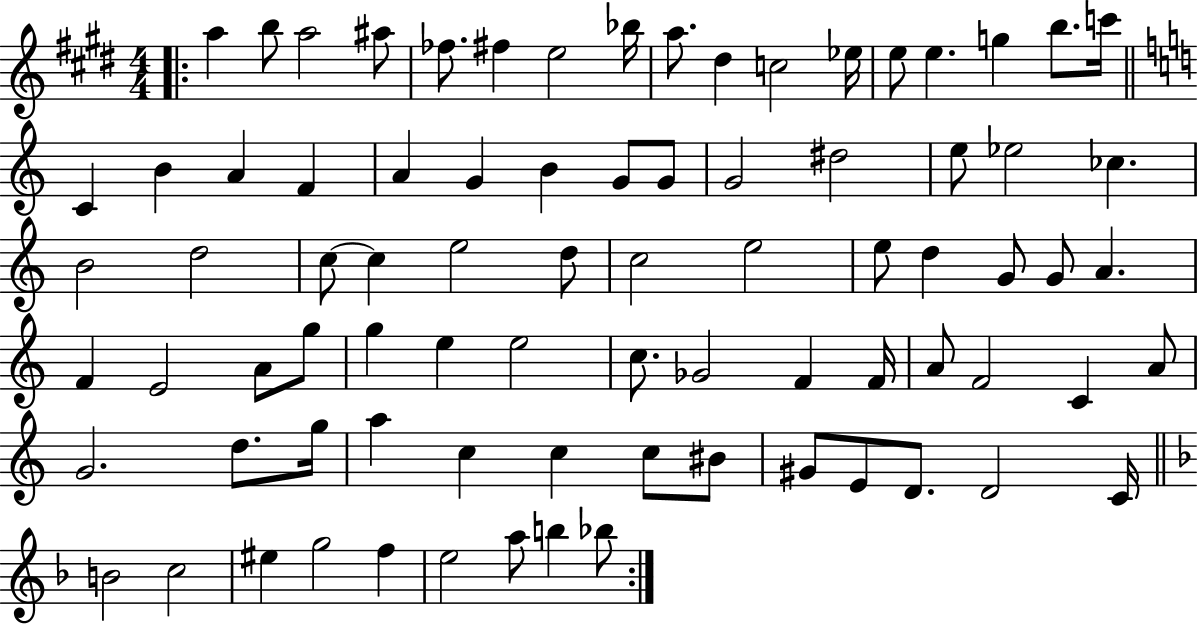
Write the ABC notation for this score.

X:1
T:
M:4/4
L:1/8
K:E
|: a2 b a4 ^a | _f3/2 ^f2 e4 _b/2 | a3/2 d2 =c4 _e/2 | e e3 =g2 b3/2 =c'/2 ||
K:Am
C2 B2 A2 F2 | A2 G2 B2 G G | G4 ^d4 | e _e4 _c3 |
B4 d4 | c- c2 e4 d | c4 e4 | e d2 G G A3 |
F2 E4 A g | g2 e2 e4 | c3/2 _G4 F2 F/2 | A F4 C2 A |
G6 d3/2 g/2 | a2 c2 c2 c ^B | ^G E D3/2 D4 C/2 ||
K:F
=B4 c4 | ^e2 g4 f2 | e4 a =b2 _b :|